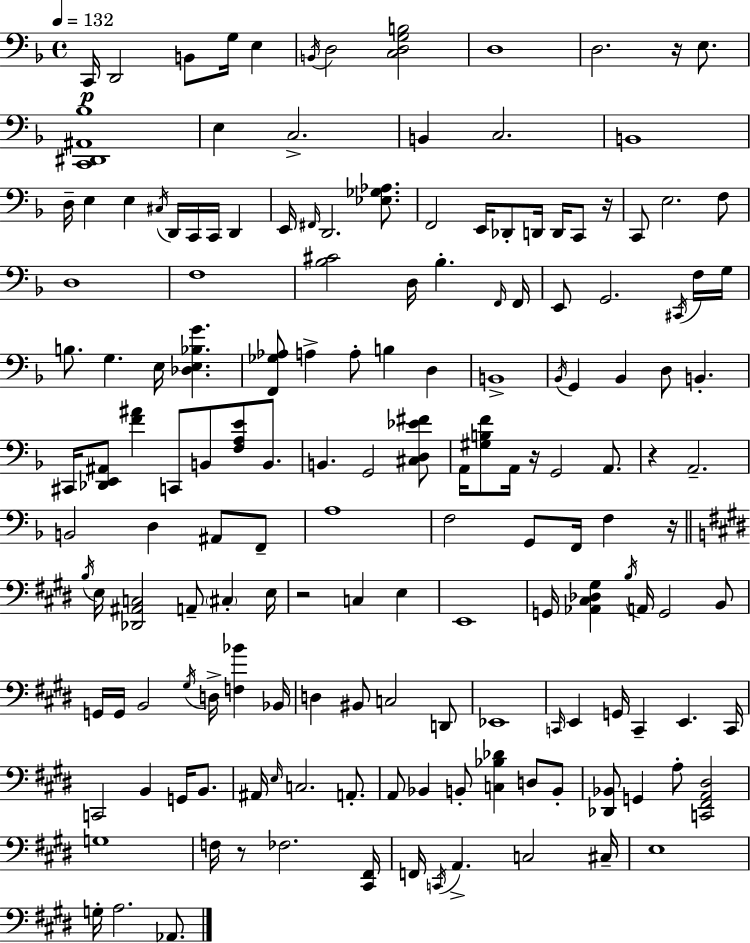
{
  \clef bass
  \time 4/4
  \defaultTimeSignature
  \key f \major
  \tempo 4 = 132
  c,16\p d,2 b,8 g16 e4 | \acciaccatura { b,16 } d2 <c d g b>2 | d1 | d2. r16 e8. | \break <c, dis, ais, bes>1 | e4 c2.-> | b,4 c2. | b,1 | \break d16-- e4 e4 \acciaccatura { cis16 } d,16 c,16 c,16 d,4 | e,16 \grace { fis,16 } d,2. <ees ges aes>8. | f,2 e,16 des,8-. d,16 d,16 c,8 r16 | c,8 e2. f8 | \break d1 | f1 | <bes cis'>2 d16 bes4.-. \grace { f,16 } f,16 | e,8 g,2. \acciaccatura { cis,16 } f16 g16 | \break b8. g4. e16 <des e bes g'>4. | <f, ges aes>8 a4-> a8-. b4 d4 | b,1-> | \acciaccatura { bes,16 } g,4 bes,4 d8 b,4.-. | \break cis,16 <des, e, ais,>8 <f' ais'>4 c,8 b,8 <f a e'>8 b,8. | b,4. g,2 <cis d ees' fis'>8 | a,16 <gis b f'>8 a,16 r16 g,2 a,8. | r4 a,2.-- | \break b,2 d4 ais,8 f,8-- | a1 | f2 g,8 f,16 f4 r16 | \bar "||" \break \key e \major \acciaccatura { b16 } e16 <des, ais, c>2 a,8-- \parenthesize cis4-. e16 | r2 c4 e4 | e,1 | g,16 <aes, cis des gis>4 \acciaccatura { b16 } a,16 g,2 b,8 | \break g,16 g,16 b,2 \acciaccatura { gis16 } d16-> <f bes'>4 bes,16 | d4 bis,8 c2 d,8 | ees,1 | \grace { c,16 } e,4 g,16 c,4-- e,4. c,16 | \break c,2 b,4 g,16 b,8. | ais,16 \grace { e16 } c2. a,8.-. | a,8 bes,4 b,8-. <c bes des'>4 d8 b,8-. | <des, bes,>8 g,4 a8-. <c, fis, a, dis>2 | \break g1 | f16 r8 fes2. <cis, fis,>16 | f,16 \acciaccatura { c,16 } a,4.-> c2 cis16-- | e1 | \break g16-. a2. aes,8. | \bar "|."
}